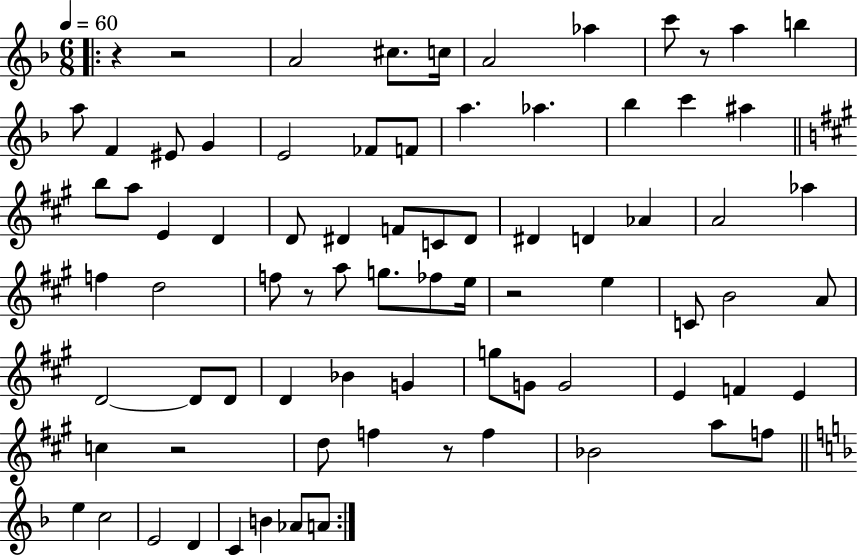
{
  \clef treble
  \numericTimeSignature
  \time 6/8
  \key f \major
  \tempo 4 = 60
  \repeat volta 2 { \bar ".|:" r4 r2 | a'2 cis''8. c''16 | a'2 aes''4 | c'''8 r8 a''4 b''4 | \break a''8 f'4 eis'8 g'4 | e'2 fes'8 f'8 | a''4. aes''4. | bes''4 c'''4 ais''4 | \break \bar "||" \break \key a \major b''8 a''8 e'4 d'4 | d'8 dis'4 f'8 c'8 dis'8 | dis'4 d'4 aes'4 | a'2 aes''4 | \break f''4 d''2 | f''8 r8 a''8 g''8. fes''8 e''16 | r2 e''4 | c'8 b'2 a'8 | \break d'2~ d'8 d'8 | d'4 bes'4 g'4 | g''8 g'8 g'2 | e'4 f'4 e'4 | \break c''4 r2 | d''8 f''4 r8 f''4 | bes'2 a''8 f''8 | \bar "||" \break \key f \major e''4 c''2 | e'2 d'4 | c'4 b'4 aes'8 a'8 | }
}